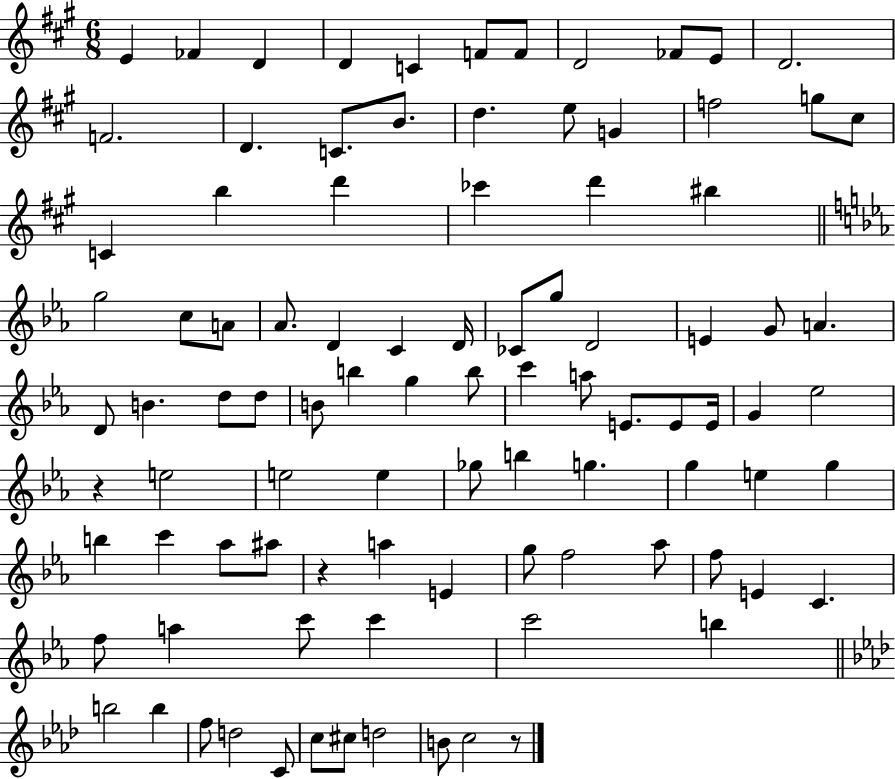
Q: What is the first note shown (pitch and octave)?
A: E4